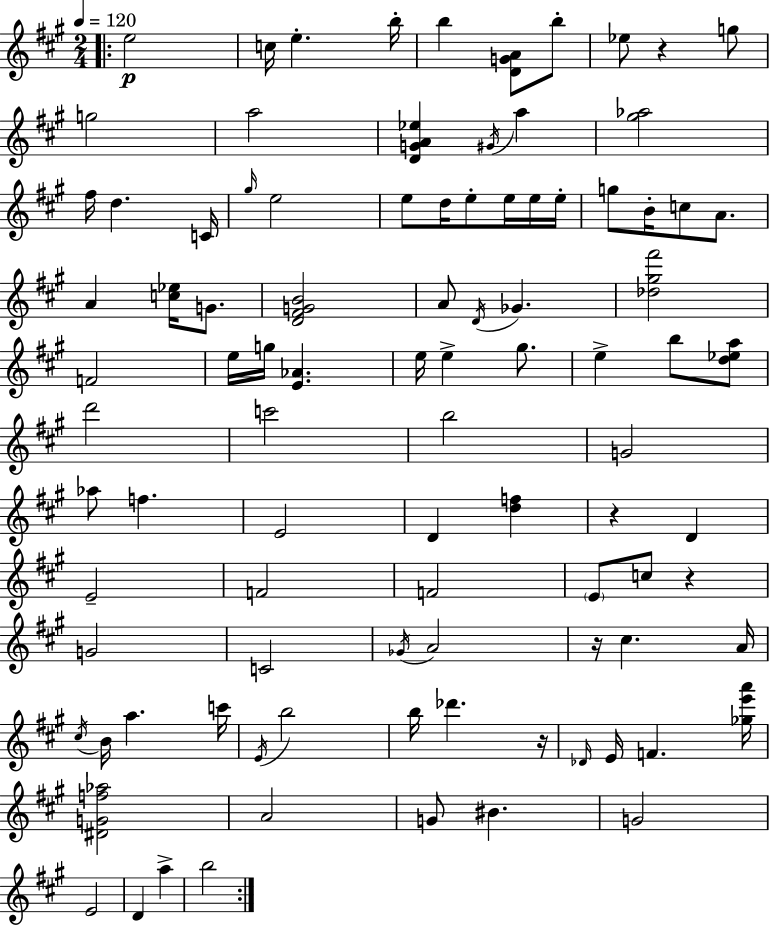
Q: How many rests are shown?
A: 5